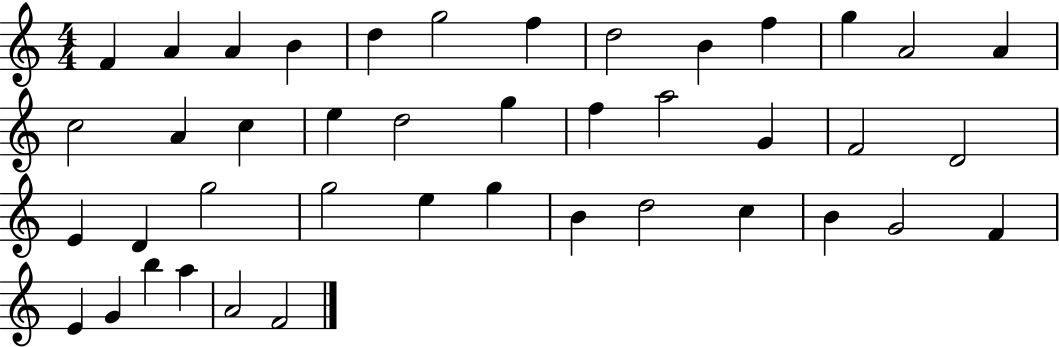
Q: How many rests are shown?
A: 0